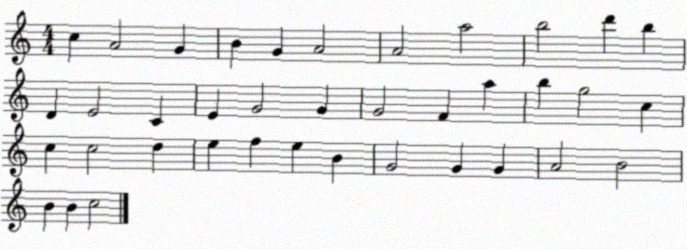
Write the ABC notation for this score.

X:1
T:
M:4/4
L:1/8
K:C
c2 A4 G2 | B2 G2 A4 | A4 a4 | b4 d'2 b2 |
D2 E4 C2 | E2 G4 G2 | G4 F2 a2 | b2 g4 c2 |
c2 c4 d2 | e2 f2 e2 B2 | G4 G2 G2 | A4 B4 |
B2 B2 c4 |]